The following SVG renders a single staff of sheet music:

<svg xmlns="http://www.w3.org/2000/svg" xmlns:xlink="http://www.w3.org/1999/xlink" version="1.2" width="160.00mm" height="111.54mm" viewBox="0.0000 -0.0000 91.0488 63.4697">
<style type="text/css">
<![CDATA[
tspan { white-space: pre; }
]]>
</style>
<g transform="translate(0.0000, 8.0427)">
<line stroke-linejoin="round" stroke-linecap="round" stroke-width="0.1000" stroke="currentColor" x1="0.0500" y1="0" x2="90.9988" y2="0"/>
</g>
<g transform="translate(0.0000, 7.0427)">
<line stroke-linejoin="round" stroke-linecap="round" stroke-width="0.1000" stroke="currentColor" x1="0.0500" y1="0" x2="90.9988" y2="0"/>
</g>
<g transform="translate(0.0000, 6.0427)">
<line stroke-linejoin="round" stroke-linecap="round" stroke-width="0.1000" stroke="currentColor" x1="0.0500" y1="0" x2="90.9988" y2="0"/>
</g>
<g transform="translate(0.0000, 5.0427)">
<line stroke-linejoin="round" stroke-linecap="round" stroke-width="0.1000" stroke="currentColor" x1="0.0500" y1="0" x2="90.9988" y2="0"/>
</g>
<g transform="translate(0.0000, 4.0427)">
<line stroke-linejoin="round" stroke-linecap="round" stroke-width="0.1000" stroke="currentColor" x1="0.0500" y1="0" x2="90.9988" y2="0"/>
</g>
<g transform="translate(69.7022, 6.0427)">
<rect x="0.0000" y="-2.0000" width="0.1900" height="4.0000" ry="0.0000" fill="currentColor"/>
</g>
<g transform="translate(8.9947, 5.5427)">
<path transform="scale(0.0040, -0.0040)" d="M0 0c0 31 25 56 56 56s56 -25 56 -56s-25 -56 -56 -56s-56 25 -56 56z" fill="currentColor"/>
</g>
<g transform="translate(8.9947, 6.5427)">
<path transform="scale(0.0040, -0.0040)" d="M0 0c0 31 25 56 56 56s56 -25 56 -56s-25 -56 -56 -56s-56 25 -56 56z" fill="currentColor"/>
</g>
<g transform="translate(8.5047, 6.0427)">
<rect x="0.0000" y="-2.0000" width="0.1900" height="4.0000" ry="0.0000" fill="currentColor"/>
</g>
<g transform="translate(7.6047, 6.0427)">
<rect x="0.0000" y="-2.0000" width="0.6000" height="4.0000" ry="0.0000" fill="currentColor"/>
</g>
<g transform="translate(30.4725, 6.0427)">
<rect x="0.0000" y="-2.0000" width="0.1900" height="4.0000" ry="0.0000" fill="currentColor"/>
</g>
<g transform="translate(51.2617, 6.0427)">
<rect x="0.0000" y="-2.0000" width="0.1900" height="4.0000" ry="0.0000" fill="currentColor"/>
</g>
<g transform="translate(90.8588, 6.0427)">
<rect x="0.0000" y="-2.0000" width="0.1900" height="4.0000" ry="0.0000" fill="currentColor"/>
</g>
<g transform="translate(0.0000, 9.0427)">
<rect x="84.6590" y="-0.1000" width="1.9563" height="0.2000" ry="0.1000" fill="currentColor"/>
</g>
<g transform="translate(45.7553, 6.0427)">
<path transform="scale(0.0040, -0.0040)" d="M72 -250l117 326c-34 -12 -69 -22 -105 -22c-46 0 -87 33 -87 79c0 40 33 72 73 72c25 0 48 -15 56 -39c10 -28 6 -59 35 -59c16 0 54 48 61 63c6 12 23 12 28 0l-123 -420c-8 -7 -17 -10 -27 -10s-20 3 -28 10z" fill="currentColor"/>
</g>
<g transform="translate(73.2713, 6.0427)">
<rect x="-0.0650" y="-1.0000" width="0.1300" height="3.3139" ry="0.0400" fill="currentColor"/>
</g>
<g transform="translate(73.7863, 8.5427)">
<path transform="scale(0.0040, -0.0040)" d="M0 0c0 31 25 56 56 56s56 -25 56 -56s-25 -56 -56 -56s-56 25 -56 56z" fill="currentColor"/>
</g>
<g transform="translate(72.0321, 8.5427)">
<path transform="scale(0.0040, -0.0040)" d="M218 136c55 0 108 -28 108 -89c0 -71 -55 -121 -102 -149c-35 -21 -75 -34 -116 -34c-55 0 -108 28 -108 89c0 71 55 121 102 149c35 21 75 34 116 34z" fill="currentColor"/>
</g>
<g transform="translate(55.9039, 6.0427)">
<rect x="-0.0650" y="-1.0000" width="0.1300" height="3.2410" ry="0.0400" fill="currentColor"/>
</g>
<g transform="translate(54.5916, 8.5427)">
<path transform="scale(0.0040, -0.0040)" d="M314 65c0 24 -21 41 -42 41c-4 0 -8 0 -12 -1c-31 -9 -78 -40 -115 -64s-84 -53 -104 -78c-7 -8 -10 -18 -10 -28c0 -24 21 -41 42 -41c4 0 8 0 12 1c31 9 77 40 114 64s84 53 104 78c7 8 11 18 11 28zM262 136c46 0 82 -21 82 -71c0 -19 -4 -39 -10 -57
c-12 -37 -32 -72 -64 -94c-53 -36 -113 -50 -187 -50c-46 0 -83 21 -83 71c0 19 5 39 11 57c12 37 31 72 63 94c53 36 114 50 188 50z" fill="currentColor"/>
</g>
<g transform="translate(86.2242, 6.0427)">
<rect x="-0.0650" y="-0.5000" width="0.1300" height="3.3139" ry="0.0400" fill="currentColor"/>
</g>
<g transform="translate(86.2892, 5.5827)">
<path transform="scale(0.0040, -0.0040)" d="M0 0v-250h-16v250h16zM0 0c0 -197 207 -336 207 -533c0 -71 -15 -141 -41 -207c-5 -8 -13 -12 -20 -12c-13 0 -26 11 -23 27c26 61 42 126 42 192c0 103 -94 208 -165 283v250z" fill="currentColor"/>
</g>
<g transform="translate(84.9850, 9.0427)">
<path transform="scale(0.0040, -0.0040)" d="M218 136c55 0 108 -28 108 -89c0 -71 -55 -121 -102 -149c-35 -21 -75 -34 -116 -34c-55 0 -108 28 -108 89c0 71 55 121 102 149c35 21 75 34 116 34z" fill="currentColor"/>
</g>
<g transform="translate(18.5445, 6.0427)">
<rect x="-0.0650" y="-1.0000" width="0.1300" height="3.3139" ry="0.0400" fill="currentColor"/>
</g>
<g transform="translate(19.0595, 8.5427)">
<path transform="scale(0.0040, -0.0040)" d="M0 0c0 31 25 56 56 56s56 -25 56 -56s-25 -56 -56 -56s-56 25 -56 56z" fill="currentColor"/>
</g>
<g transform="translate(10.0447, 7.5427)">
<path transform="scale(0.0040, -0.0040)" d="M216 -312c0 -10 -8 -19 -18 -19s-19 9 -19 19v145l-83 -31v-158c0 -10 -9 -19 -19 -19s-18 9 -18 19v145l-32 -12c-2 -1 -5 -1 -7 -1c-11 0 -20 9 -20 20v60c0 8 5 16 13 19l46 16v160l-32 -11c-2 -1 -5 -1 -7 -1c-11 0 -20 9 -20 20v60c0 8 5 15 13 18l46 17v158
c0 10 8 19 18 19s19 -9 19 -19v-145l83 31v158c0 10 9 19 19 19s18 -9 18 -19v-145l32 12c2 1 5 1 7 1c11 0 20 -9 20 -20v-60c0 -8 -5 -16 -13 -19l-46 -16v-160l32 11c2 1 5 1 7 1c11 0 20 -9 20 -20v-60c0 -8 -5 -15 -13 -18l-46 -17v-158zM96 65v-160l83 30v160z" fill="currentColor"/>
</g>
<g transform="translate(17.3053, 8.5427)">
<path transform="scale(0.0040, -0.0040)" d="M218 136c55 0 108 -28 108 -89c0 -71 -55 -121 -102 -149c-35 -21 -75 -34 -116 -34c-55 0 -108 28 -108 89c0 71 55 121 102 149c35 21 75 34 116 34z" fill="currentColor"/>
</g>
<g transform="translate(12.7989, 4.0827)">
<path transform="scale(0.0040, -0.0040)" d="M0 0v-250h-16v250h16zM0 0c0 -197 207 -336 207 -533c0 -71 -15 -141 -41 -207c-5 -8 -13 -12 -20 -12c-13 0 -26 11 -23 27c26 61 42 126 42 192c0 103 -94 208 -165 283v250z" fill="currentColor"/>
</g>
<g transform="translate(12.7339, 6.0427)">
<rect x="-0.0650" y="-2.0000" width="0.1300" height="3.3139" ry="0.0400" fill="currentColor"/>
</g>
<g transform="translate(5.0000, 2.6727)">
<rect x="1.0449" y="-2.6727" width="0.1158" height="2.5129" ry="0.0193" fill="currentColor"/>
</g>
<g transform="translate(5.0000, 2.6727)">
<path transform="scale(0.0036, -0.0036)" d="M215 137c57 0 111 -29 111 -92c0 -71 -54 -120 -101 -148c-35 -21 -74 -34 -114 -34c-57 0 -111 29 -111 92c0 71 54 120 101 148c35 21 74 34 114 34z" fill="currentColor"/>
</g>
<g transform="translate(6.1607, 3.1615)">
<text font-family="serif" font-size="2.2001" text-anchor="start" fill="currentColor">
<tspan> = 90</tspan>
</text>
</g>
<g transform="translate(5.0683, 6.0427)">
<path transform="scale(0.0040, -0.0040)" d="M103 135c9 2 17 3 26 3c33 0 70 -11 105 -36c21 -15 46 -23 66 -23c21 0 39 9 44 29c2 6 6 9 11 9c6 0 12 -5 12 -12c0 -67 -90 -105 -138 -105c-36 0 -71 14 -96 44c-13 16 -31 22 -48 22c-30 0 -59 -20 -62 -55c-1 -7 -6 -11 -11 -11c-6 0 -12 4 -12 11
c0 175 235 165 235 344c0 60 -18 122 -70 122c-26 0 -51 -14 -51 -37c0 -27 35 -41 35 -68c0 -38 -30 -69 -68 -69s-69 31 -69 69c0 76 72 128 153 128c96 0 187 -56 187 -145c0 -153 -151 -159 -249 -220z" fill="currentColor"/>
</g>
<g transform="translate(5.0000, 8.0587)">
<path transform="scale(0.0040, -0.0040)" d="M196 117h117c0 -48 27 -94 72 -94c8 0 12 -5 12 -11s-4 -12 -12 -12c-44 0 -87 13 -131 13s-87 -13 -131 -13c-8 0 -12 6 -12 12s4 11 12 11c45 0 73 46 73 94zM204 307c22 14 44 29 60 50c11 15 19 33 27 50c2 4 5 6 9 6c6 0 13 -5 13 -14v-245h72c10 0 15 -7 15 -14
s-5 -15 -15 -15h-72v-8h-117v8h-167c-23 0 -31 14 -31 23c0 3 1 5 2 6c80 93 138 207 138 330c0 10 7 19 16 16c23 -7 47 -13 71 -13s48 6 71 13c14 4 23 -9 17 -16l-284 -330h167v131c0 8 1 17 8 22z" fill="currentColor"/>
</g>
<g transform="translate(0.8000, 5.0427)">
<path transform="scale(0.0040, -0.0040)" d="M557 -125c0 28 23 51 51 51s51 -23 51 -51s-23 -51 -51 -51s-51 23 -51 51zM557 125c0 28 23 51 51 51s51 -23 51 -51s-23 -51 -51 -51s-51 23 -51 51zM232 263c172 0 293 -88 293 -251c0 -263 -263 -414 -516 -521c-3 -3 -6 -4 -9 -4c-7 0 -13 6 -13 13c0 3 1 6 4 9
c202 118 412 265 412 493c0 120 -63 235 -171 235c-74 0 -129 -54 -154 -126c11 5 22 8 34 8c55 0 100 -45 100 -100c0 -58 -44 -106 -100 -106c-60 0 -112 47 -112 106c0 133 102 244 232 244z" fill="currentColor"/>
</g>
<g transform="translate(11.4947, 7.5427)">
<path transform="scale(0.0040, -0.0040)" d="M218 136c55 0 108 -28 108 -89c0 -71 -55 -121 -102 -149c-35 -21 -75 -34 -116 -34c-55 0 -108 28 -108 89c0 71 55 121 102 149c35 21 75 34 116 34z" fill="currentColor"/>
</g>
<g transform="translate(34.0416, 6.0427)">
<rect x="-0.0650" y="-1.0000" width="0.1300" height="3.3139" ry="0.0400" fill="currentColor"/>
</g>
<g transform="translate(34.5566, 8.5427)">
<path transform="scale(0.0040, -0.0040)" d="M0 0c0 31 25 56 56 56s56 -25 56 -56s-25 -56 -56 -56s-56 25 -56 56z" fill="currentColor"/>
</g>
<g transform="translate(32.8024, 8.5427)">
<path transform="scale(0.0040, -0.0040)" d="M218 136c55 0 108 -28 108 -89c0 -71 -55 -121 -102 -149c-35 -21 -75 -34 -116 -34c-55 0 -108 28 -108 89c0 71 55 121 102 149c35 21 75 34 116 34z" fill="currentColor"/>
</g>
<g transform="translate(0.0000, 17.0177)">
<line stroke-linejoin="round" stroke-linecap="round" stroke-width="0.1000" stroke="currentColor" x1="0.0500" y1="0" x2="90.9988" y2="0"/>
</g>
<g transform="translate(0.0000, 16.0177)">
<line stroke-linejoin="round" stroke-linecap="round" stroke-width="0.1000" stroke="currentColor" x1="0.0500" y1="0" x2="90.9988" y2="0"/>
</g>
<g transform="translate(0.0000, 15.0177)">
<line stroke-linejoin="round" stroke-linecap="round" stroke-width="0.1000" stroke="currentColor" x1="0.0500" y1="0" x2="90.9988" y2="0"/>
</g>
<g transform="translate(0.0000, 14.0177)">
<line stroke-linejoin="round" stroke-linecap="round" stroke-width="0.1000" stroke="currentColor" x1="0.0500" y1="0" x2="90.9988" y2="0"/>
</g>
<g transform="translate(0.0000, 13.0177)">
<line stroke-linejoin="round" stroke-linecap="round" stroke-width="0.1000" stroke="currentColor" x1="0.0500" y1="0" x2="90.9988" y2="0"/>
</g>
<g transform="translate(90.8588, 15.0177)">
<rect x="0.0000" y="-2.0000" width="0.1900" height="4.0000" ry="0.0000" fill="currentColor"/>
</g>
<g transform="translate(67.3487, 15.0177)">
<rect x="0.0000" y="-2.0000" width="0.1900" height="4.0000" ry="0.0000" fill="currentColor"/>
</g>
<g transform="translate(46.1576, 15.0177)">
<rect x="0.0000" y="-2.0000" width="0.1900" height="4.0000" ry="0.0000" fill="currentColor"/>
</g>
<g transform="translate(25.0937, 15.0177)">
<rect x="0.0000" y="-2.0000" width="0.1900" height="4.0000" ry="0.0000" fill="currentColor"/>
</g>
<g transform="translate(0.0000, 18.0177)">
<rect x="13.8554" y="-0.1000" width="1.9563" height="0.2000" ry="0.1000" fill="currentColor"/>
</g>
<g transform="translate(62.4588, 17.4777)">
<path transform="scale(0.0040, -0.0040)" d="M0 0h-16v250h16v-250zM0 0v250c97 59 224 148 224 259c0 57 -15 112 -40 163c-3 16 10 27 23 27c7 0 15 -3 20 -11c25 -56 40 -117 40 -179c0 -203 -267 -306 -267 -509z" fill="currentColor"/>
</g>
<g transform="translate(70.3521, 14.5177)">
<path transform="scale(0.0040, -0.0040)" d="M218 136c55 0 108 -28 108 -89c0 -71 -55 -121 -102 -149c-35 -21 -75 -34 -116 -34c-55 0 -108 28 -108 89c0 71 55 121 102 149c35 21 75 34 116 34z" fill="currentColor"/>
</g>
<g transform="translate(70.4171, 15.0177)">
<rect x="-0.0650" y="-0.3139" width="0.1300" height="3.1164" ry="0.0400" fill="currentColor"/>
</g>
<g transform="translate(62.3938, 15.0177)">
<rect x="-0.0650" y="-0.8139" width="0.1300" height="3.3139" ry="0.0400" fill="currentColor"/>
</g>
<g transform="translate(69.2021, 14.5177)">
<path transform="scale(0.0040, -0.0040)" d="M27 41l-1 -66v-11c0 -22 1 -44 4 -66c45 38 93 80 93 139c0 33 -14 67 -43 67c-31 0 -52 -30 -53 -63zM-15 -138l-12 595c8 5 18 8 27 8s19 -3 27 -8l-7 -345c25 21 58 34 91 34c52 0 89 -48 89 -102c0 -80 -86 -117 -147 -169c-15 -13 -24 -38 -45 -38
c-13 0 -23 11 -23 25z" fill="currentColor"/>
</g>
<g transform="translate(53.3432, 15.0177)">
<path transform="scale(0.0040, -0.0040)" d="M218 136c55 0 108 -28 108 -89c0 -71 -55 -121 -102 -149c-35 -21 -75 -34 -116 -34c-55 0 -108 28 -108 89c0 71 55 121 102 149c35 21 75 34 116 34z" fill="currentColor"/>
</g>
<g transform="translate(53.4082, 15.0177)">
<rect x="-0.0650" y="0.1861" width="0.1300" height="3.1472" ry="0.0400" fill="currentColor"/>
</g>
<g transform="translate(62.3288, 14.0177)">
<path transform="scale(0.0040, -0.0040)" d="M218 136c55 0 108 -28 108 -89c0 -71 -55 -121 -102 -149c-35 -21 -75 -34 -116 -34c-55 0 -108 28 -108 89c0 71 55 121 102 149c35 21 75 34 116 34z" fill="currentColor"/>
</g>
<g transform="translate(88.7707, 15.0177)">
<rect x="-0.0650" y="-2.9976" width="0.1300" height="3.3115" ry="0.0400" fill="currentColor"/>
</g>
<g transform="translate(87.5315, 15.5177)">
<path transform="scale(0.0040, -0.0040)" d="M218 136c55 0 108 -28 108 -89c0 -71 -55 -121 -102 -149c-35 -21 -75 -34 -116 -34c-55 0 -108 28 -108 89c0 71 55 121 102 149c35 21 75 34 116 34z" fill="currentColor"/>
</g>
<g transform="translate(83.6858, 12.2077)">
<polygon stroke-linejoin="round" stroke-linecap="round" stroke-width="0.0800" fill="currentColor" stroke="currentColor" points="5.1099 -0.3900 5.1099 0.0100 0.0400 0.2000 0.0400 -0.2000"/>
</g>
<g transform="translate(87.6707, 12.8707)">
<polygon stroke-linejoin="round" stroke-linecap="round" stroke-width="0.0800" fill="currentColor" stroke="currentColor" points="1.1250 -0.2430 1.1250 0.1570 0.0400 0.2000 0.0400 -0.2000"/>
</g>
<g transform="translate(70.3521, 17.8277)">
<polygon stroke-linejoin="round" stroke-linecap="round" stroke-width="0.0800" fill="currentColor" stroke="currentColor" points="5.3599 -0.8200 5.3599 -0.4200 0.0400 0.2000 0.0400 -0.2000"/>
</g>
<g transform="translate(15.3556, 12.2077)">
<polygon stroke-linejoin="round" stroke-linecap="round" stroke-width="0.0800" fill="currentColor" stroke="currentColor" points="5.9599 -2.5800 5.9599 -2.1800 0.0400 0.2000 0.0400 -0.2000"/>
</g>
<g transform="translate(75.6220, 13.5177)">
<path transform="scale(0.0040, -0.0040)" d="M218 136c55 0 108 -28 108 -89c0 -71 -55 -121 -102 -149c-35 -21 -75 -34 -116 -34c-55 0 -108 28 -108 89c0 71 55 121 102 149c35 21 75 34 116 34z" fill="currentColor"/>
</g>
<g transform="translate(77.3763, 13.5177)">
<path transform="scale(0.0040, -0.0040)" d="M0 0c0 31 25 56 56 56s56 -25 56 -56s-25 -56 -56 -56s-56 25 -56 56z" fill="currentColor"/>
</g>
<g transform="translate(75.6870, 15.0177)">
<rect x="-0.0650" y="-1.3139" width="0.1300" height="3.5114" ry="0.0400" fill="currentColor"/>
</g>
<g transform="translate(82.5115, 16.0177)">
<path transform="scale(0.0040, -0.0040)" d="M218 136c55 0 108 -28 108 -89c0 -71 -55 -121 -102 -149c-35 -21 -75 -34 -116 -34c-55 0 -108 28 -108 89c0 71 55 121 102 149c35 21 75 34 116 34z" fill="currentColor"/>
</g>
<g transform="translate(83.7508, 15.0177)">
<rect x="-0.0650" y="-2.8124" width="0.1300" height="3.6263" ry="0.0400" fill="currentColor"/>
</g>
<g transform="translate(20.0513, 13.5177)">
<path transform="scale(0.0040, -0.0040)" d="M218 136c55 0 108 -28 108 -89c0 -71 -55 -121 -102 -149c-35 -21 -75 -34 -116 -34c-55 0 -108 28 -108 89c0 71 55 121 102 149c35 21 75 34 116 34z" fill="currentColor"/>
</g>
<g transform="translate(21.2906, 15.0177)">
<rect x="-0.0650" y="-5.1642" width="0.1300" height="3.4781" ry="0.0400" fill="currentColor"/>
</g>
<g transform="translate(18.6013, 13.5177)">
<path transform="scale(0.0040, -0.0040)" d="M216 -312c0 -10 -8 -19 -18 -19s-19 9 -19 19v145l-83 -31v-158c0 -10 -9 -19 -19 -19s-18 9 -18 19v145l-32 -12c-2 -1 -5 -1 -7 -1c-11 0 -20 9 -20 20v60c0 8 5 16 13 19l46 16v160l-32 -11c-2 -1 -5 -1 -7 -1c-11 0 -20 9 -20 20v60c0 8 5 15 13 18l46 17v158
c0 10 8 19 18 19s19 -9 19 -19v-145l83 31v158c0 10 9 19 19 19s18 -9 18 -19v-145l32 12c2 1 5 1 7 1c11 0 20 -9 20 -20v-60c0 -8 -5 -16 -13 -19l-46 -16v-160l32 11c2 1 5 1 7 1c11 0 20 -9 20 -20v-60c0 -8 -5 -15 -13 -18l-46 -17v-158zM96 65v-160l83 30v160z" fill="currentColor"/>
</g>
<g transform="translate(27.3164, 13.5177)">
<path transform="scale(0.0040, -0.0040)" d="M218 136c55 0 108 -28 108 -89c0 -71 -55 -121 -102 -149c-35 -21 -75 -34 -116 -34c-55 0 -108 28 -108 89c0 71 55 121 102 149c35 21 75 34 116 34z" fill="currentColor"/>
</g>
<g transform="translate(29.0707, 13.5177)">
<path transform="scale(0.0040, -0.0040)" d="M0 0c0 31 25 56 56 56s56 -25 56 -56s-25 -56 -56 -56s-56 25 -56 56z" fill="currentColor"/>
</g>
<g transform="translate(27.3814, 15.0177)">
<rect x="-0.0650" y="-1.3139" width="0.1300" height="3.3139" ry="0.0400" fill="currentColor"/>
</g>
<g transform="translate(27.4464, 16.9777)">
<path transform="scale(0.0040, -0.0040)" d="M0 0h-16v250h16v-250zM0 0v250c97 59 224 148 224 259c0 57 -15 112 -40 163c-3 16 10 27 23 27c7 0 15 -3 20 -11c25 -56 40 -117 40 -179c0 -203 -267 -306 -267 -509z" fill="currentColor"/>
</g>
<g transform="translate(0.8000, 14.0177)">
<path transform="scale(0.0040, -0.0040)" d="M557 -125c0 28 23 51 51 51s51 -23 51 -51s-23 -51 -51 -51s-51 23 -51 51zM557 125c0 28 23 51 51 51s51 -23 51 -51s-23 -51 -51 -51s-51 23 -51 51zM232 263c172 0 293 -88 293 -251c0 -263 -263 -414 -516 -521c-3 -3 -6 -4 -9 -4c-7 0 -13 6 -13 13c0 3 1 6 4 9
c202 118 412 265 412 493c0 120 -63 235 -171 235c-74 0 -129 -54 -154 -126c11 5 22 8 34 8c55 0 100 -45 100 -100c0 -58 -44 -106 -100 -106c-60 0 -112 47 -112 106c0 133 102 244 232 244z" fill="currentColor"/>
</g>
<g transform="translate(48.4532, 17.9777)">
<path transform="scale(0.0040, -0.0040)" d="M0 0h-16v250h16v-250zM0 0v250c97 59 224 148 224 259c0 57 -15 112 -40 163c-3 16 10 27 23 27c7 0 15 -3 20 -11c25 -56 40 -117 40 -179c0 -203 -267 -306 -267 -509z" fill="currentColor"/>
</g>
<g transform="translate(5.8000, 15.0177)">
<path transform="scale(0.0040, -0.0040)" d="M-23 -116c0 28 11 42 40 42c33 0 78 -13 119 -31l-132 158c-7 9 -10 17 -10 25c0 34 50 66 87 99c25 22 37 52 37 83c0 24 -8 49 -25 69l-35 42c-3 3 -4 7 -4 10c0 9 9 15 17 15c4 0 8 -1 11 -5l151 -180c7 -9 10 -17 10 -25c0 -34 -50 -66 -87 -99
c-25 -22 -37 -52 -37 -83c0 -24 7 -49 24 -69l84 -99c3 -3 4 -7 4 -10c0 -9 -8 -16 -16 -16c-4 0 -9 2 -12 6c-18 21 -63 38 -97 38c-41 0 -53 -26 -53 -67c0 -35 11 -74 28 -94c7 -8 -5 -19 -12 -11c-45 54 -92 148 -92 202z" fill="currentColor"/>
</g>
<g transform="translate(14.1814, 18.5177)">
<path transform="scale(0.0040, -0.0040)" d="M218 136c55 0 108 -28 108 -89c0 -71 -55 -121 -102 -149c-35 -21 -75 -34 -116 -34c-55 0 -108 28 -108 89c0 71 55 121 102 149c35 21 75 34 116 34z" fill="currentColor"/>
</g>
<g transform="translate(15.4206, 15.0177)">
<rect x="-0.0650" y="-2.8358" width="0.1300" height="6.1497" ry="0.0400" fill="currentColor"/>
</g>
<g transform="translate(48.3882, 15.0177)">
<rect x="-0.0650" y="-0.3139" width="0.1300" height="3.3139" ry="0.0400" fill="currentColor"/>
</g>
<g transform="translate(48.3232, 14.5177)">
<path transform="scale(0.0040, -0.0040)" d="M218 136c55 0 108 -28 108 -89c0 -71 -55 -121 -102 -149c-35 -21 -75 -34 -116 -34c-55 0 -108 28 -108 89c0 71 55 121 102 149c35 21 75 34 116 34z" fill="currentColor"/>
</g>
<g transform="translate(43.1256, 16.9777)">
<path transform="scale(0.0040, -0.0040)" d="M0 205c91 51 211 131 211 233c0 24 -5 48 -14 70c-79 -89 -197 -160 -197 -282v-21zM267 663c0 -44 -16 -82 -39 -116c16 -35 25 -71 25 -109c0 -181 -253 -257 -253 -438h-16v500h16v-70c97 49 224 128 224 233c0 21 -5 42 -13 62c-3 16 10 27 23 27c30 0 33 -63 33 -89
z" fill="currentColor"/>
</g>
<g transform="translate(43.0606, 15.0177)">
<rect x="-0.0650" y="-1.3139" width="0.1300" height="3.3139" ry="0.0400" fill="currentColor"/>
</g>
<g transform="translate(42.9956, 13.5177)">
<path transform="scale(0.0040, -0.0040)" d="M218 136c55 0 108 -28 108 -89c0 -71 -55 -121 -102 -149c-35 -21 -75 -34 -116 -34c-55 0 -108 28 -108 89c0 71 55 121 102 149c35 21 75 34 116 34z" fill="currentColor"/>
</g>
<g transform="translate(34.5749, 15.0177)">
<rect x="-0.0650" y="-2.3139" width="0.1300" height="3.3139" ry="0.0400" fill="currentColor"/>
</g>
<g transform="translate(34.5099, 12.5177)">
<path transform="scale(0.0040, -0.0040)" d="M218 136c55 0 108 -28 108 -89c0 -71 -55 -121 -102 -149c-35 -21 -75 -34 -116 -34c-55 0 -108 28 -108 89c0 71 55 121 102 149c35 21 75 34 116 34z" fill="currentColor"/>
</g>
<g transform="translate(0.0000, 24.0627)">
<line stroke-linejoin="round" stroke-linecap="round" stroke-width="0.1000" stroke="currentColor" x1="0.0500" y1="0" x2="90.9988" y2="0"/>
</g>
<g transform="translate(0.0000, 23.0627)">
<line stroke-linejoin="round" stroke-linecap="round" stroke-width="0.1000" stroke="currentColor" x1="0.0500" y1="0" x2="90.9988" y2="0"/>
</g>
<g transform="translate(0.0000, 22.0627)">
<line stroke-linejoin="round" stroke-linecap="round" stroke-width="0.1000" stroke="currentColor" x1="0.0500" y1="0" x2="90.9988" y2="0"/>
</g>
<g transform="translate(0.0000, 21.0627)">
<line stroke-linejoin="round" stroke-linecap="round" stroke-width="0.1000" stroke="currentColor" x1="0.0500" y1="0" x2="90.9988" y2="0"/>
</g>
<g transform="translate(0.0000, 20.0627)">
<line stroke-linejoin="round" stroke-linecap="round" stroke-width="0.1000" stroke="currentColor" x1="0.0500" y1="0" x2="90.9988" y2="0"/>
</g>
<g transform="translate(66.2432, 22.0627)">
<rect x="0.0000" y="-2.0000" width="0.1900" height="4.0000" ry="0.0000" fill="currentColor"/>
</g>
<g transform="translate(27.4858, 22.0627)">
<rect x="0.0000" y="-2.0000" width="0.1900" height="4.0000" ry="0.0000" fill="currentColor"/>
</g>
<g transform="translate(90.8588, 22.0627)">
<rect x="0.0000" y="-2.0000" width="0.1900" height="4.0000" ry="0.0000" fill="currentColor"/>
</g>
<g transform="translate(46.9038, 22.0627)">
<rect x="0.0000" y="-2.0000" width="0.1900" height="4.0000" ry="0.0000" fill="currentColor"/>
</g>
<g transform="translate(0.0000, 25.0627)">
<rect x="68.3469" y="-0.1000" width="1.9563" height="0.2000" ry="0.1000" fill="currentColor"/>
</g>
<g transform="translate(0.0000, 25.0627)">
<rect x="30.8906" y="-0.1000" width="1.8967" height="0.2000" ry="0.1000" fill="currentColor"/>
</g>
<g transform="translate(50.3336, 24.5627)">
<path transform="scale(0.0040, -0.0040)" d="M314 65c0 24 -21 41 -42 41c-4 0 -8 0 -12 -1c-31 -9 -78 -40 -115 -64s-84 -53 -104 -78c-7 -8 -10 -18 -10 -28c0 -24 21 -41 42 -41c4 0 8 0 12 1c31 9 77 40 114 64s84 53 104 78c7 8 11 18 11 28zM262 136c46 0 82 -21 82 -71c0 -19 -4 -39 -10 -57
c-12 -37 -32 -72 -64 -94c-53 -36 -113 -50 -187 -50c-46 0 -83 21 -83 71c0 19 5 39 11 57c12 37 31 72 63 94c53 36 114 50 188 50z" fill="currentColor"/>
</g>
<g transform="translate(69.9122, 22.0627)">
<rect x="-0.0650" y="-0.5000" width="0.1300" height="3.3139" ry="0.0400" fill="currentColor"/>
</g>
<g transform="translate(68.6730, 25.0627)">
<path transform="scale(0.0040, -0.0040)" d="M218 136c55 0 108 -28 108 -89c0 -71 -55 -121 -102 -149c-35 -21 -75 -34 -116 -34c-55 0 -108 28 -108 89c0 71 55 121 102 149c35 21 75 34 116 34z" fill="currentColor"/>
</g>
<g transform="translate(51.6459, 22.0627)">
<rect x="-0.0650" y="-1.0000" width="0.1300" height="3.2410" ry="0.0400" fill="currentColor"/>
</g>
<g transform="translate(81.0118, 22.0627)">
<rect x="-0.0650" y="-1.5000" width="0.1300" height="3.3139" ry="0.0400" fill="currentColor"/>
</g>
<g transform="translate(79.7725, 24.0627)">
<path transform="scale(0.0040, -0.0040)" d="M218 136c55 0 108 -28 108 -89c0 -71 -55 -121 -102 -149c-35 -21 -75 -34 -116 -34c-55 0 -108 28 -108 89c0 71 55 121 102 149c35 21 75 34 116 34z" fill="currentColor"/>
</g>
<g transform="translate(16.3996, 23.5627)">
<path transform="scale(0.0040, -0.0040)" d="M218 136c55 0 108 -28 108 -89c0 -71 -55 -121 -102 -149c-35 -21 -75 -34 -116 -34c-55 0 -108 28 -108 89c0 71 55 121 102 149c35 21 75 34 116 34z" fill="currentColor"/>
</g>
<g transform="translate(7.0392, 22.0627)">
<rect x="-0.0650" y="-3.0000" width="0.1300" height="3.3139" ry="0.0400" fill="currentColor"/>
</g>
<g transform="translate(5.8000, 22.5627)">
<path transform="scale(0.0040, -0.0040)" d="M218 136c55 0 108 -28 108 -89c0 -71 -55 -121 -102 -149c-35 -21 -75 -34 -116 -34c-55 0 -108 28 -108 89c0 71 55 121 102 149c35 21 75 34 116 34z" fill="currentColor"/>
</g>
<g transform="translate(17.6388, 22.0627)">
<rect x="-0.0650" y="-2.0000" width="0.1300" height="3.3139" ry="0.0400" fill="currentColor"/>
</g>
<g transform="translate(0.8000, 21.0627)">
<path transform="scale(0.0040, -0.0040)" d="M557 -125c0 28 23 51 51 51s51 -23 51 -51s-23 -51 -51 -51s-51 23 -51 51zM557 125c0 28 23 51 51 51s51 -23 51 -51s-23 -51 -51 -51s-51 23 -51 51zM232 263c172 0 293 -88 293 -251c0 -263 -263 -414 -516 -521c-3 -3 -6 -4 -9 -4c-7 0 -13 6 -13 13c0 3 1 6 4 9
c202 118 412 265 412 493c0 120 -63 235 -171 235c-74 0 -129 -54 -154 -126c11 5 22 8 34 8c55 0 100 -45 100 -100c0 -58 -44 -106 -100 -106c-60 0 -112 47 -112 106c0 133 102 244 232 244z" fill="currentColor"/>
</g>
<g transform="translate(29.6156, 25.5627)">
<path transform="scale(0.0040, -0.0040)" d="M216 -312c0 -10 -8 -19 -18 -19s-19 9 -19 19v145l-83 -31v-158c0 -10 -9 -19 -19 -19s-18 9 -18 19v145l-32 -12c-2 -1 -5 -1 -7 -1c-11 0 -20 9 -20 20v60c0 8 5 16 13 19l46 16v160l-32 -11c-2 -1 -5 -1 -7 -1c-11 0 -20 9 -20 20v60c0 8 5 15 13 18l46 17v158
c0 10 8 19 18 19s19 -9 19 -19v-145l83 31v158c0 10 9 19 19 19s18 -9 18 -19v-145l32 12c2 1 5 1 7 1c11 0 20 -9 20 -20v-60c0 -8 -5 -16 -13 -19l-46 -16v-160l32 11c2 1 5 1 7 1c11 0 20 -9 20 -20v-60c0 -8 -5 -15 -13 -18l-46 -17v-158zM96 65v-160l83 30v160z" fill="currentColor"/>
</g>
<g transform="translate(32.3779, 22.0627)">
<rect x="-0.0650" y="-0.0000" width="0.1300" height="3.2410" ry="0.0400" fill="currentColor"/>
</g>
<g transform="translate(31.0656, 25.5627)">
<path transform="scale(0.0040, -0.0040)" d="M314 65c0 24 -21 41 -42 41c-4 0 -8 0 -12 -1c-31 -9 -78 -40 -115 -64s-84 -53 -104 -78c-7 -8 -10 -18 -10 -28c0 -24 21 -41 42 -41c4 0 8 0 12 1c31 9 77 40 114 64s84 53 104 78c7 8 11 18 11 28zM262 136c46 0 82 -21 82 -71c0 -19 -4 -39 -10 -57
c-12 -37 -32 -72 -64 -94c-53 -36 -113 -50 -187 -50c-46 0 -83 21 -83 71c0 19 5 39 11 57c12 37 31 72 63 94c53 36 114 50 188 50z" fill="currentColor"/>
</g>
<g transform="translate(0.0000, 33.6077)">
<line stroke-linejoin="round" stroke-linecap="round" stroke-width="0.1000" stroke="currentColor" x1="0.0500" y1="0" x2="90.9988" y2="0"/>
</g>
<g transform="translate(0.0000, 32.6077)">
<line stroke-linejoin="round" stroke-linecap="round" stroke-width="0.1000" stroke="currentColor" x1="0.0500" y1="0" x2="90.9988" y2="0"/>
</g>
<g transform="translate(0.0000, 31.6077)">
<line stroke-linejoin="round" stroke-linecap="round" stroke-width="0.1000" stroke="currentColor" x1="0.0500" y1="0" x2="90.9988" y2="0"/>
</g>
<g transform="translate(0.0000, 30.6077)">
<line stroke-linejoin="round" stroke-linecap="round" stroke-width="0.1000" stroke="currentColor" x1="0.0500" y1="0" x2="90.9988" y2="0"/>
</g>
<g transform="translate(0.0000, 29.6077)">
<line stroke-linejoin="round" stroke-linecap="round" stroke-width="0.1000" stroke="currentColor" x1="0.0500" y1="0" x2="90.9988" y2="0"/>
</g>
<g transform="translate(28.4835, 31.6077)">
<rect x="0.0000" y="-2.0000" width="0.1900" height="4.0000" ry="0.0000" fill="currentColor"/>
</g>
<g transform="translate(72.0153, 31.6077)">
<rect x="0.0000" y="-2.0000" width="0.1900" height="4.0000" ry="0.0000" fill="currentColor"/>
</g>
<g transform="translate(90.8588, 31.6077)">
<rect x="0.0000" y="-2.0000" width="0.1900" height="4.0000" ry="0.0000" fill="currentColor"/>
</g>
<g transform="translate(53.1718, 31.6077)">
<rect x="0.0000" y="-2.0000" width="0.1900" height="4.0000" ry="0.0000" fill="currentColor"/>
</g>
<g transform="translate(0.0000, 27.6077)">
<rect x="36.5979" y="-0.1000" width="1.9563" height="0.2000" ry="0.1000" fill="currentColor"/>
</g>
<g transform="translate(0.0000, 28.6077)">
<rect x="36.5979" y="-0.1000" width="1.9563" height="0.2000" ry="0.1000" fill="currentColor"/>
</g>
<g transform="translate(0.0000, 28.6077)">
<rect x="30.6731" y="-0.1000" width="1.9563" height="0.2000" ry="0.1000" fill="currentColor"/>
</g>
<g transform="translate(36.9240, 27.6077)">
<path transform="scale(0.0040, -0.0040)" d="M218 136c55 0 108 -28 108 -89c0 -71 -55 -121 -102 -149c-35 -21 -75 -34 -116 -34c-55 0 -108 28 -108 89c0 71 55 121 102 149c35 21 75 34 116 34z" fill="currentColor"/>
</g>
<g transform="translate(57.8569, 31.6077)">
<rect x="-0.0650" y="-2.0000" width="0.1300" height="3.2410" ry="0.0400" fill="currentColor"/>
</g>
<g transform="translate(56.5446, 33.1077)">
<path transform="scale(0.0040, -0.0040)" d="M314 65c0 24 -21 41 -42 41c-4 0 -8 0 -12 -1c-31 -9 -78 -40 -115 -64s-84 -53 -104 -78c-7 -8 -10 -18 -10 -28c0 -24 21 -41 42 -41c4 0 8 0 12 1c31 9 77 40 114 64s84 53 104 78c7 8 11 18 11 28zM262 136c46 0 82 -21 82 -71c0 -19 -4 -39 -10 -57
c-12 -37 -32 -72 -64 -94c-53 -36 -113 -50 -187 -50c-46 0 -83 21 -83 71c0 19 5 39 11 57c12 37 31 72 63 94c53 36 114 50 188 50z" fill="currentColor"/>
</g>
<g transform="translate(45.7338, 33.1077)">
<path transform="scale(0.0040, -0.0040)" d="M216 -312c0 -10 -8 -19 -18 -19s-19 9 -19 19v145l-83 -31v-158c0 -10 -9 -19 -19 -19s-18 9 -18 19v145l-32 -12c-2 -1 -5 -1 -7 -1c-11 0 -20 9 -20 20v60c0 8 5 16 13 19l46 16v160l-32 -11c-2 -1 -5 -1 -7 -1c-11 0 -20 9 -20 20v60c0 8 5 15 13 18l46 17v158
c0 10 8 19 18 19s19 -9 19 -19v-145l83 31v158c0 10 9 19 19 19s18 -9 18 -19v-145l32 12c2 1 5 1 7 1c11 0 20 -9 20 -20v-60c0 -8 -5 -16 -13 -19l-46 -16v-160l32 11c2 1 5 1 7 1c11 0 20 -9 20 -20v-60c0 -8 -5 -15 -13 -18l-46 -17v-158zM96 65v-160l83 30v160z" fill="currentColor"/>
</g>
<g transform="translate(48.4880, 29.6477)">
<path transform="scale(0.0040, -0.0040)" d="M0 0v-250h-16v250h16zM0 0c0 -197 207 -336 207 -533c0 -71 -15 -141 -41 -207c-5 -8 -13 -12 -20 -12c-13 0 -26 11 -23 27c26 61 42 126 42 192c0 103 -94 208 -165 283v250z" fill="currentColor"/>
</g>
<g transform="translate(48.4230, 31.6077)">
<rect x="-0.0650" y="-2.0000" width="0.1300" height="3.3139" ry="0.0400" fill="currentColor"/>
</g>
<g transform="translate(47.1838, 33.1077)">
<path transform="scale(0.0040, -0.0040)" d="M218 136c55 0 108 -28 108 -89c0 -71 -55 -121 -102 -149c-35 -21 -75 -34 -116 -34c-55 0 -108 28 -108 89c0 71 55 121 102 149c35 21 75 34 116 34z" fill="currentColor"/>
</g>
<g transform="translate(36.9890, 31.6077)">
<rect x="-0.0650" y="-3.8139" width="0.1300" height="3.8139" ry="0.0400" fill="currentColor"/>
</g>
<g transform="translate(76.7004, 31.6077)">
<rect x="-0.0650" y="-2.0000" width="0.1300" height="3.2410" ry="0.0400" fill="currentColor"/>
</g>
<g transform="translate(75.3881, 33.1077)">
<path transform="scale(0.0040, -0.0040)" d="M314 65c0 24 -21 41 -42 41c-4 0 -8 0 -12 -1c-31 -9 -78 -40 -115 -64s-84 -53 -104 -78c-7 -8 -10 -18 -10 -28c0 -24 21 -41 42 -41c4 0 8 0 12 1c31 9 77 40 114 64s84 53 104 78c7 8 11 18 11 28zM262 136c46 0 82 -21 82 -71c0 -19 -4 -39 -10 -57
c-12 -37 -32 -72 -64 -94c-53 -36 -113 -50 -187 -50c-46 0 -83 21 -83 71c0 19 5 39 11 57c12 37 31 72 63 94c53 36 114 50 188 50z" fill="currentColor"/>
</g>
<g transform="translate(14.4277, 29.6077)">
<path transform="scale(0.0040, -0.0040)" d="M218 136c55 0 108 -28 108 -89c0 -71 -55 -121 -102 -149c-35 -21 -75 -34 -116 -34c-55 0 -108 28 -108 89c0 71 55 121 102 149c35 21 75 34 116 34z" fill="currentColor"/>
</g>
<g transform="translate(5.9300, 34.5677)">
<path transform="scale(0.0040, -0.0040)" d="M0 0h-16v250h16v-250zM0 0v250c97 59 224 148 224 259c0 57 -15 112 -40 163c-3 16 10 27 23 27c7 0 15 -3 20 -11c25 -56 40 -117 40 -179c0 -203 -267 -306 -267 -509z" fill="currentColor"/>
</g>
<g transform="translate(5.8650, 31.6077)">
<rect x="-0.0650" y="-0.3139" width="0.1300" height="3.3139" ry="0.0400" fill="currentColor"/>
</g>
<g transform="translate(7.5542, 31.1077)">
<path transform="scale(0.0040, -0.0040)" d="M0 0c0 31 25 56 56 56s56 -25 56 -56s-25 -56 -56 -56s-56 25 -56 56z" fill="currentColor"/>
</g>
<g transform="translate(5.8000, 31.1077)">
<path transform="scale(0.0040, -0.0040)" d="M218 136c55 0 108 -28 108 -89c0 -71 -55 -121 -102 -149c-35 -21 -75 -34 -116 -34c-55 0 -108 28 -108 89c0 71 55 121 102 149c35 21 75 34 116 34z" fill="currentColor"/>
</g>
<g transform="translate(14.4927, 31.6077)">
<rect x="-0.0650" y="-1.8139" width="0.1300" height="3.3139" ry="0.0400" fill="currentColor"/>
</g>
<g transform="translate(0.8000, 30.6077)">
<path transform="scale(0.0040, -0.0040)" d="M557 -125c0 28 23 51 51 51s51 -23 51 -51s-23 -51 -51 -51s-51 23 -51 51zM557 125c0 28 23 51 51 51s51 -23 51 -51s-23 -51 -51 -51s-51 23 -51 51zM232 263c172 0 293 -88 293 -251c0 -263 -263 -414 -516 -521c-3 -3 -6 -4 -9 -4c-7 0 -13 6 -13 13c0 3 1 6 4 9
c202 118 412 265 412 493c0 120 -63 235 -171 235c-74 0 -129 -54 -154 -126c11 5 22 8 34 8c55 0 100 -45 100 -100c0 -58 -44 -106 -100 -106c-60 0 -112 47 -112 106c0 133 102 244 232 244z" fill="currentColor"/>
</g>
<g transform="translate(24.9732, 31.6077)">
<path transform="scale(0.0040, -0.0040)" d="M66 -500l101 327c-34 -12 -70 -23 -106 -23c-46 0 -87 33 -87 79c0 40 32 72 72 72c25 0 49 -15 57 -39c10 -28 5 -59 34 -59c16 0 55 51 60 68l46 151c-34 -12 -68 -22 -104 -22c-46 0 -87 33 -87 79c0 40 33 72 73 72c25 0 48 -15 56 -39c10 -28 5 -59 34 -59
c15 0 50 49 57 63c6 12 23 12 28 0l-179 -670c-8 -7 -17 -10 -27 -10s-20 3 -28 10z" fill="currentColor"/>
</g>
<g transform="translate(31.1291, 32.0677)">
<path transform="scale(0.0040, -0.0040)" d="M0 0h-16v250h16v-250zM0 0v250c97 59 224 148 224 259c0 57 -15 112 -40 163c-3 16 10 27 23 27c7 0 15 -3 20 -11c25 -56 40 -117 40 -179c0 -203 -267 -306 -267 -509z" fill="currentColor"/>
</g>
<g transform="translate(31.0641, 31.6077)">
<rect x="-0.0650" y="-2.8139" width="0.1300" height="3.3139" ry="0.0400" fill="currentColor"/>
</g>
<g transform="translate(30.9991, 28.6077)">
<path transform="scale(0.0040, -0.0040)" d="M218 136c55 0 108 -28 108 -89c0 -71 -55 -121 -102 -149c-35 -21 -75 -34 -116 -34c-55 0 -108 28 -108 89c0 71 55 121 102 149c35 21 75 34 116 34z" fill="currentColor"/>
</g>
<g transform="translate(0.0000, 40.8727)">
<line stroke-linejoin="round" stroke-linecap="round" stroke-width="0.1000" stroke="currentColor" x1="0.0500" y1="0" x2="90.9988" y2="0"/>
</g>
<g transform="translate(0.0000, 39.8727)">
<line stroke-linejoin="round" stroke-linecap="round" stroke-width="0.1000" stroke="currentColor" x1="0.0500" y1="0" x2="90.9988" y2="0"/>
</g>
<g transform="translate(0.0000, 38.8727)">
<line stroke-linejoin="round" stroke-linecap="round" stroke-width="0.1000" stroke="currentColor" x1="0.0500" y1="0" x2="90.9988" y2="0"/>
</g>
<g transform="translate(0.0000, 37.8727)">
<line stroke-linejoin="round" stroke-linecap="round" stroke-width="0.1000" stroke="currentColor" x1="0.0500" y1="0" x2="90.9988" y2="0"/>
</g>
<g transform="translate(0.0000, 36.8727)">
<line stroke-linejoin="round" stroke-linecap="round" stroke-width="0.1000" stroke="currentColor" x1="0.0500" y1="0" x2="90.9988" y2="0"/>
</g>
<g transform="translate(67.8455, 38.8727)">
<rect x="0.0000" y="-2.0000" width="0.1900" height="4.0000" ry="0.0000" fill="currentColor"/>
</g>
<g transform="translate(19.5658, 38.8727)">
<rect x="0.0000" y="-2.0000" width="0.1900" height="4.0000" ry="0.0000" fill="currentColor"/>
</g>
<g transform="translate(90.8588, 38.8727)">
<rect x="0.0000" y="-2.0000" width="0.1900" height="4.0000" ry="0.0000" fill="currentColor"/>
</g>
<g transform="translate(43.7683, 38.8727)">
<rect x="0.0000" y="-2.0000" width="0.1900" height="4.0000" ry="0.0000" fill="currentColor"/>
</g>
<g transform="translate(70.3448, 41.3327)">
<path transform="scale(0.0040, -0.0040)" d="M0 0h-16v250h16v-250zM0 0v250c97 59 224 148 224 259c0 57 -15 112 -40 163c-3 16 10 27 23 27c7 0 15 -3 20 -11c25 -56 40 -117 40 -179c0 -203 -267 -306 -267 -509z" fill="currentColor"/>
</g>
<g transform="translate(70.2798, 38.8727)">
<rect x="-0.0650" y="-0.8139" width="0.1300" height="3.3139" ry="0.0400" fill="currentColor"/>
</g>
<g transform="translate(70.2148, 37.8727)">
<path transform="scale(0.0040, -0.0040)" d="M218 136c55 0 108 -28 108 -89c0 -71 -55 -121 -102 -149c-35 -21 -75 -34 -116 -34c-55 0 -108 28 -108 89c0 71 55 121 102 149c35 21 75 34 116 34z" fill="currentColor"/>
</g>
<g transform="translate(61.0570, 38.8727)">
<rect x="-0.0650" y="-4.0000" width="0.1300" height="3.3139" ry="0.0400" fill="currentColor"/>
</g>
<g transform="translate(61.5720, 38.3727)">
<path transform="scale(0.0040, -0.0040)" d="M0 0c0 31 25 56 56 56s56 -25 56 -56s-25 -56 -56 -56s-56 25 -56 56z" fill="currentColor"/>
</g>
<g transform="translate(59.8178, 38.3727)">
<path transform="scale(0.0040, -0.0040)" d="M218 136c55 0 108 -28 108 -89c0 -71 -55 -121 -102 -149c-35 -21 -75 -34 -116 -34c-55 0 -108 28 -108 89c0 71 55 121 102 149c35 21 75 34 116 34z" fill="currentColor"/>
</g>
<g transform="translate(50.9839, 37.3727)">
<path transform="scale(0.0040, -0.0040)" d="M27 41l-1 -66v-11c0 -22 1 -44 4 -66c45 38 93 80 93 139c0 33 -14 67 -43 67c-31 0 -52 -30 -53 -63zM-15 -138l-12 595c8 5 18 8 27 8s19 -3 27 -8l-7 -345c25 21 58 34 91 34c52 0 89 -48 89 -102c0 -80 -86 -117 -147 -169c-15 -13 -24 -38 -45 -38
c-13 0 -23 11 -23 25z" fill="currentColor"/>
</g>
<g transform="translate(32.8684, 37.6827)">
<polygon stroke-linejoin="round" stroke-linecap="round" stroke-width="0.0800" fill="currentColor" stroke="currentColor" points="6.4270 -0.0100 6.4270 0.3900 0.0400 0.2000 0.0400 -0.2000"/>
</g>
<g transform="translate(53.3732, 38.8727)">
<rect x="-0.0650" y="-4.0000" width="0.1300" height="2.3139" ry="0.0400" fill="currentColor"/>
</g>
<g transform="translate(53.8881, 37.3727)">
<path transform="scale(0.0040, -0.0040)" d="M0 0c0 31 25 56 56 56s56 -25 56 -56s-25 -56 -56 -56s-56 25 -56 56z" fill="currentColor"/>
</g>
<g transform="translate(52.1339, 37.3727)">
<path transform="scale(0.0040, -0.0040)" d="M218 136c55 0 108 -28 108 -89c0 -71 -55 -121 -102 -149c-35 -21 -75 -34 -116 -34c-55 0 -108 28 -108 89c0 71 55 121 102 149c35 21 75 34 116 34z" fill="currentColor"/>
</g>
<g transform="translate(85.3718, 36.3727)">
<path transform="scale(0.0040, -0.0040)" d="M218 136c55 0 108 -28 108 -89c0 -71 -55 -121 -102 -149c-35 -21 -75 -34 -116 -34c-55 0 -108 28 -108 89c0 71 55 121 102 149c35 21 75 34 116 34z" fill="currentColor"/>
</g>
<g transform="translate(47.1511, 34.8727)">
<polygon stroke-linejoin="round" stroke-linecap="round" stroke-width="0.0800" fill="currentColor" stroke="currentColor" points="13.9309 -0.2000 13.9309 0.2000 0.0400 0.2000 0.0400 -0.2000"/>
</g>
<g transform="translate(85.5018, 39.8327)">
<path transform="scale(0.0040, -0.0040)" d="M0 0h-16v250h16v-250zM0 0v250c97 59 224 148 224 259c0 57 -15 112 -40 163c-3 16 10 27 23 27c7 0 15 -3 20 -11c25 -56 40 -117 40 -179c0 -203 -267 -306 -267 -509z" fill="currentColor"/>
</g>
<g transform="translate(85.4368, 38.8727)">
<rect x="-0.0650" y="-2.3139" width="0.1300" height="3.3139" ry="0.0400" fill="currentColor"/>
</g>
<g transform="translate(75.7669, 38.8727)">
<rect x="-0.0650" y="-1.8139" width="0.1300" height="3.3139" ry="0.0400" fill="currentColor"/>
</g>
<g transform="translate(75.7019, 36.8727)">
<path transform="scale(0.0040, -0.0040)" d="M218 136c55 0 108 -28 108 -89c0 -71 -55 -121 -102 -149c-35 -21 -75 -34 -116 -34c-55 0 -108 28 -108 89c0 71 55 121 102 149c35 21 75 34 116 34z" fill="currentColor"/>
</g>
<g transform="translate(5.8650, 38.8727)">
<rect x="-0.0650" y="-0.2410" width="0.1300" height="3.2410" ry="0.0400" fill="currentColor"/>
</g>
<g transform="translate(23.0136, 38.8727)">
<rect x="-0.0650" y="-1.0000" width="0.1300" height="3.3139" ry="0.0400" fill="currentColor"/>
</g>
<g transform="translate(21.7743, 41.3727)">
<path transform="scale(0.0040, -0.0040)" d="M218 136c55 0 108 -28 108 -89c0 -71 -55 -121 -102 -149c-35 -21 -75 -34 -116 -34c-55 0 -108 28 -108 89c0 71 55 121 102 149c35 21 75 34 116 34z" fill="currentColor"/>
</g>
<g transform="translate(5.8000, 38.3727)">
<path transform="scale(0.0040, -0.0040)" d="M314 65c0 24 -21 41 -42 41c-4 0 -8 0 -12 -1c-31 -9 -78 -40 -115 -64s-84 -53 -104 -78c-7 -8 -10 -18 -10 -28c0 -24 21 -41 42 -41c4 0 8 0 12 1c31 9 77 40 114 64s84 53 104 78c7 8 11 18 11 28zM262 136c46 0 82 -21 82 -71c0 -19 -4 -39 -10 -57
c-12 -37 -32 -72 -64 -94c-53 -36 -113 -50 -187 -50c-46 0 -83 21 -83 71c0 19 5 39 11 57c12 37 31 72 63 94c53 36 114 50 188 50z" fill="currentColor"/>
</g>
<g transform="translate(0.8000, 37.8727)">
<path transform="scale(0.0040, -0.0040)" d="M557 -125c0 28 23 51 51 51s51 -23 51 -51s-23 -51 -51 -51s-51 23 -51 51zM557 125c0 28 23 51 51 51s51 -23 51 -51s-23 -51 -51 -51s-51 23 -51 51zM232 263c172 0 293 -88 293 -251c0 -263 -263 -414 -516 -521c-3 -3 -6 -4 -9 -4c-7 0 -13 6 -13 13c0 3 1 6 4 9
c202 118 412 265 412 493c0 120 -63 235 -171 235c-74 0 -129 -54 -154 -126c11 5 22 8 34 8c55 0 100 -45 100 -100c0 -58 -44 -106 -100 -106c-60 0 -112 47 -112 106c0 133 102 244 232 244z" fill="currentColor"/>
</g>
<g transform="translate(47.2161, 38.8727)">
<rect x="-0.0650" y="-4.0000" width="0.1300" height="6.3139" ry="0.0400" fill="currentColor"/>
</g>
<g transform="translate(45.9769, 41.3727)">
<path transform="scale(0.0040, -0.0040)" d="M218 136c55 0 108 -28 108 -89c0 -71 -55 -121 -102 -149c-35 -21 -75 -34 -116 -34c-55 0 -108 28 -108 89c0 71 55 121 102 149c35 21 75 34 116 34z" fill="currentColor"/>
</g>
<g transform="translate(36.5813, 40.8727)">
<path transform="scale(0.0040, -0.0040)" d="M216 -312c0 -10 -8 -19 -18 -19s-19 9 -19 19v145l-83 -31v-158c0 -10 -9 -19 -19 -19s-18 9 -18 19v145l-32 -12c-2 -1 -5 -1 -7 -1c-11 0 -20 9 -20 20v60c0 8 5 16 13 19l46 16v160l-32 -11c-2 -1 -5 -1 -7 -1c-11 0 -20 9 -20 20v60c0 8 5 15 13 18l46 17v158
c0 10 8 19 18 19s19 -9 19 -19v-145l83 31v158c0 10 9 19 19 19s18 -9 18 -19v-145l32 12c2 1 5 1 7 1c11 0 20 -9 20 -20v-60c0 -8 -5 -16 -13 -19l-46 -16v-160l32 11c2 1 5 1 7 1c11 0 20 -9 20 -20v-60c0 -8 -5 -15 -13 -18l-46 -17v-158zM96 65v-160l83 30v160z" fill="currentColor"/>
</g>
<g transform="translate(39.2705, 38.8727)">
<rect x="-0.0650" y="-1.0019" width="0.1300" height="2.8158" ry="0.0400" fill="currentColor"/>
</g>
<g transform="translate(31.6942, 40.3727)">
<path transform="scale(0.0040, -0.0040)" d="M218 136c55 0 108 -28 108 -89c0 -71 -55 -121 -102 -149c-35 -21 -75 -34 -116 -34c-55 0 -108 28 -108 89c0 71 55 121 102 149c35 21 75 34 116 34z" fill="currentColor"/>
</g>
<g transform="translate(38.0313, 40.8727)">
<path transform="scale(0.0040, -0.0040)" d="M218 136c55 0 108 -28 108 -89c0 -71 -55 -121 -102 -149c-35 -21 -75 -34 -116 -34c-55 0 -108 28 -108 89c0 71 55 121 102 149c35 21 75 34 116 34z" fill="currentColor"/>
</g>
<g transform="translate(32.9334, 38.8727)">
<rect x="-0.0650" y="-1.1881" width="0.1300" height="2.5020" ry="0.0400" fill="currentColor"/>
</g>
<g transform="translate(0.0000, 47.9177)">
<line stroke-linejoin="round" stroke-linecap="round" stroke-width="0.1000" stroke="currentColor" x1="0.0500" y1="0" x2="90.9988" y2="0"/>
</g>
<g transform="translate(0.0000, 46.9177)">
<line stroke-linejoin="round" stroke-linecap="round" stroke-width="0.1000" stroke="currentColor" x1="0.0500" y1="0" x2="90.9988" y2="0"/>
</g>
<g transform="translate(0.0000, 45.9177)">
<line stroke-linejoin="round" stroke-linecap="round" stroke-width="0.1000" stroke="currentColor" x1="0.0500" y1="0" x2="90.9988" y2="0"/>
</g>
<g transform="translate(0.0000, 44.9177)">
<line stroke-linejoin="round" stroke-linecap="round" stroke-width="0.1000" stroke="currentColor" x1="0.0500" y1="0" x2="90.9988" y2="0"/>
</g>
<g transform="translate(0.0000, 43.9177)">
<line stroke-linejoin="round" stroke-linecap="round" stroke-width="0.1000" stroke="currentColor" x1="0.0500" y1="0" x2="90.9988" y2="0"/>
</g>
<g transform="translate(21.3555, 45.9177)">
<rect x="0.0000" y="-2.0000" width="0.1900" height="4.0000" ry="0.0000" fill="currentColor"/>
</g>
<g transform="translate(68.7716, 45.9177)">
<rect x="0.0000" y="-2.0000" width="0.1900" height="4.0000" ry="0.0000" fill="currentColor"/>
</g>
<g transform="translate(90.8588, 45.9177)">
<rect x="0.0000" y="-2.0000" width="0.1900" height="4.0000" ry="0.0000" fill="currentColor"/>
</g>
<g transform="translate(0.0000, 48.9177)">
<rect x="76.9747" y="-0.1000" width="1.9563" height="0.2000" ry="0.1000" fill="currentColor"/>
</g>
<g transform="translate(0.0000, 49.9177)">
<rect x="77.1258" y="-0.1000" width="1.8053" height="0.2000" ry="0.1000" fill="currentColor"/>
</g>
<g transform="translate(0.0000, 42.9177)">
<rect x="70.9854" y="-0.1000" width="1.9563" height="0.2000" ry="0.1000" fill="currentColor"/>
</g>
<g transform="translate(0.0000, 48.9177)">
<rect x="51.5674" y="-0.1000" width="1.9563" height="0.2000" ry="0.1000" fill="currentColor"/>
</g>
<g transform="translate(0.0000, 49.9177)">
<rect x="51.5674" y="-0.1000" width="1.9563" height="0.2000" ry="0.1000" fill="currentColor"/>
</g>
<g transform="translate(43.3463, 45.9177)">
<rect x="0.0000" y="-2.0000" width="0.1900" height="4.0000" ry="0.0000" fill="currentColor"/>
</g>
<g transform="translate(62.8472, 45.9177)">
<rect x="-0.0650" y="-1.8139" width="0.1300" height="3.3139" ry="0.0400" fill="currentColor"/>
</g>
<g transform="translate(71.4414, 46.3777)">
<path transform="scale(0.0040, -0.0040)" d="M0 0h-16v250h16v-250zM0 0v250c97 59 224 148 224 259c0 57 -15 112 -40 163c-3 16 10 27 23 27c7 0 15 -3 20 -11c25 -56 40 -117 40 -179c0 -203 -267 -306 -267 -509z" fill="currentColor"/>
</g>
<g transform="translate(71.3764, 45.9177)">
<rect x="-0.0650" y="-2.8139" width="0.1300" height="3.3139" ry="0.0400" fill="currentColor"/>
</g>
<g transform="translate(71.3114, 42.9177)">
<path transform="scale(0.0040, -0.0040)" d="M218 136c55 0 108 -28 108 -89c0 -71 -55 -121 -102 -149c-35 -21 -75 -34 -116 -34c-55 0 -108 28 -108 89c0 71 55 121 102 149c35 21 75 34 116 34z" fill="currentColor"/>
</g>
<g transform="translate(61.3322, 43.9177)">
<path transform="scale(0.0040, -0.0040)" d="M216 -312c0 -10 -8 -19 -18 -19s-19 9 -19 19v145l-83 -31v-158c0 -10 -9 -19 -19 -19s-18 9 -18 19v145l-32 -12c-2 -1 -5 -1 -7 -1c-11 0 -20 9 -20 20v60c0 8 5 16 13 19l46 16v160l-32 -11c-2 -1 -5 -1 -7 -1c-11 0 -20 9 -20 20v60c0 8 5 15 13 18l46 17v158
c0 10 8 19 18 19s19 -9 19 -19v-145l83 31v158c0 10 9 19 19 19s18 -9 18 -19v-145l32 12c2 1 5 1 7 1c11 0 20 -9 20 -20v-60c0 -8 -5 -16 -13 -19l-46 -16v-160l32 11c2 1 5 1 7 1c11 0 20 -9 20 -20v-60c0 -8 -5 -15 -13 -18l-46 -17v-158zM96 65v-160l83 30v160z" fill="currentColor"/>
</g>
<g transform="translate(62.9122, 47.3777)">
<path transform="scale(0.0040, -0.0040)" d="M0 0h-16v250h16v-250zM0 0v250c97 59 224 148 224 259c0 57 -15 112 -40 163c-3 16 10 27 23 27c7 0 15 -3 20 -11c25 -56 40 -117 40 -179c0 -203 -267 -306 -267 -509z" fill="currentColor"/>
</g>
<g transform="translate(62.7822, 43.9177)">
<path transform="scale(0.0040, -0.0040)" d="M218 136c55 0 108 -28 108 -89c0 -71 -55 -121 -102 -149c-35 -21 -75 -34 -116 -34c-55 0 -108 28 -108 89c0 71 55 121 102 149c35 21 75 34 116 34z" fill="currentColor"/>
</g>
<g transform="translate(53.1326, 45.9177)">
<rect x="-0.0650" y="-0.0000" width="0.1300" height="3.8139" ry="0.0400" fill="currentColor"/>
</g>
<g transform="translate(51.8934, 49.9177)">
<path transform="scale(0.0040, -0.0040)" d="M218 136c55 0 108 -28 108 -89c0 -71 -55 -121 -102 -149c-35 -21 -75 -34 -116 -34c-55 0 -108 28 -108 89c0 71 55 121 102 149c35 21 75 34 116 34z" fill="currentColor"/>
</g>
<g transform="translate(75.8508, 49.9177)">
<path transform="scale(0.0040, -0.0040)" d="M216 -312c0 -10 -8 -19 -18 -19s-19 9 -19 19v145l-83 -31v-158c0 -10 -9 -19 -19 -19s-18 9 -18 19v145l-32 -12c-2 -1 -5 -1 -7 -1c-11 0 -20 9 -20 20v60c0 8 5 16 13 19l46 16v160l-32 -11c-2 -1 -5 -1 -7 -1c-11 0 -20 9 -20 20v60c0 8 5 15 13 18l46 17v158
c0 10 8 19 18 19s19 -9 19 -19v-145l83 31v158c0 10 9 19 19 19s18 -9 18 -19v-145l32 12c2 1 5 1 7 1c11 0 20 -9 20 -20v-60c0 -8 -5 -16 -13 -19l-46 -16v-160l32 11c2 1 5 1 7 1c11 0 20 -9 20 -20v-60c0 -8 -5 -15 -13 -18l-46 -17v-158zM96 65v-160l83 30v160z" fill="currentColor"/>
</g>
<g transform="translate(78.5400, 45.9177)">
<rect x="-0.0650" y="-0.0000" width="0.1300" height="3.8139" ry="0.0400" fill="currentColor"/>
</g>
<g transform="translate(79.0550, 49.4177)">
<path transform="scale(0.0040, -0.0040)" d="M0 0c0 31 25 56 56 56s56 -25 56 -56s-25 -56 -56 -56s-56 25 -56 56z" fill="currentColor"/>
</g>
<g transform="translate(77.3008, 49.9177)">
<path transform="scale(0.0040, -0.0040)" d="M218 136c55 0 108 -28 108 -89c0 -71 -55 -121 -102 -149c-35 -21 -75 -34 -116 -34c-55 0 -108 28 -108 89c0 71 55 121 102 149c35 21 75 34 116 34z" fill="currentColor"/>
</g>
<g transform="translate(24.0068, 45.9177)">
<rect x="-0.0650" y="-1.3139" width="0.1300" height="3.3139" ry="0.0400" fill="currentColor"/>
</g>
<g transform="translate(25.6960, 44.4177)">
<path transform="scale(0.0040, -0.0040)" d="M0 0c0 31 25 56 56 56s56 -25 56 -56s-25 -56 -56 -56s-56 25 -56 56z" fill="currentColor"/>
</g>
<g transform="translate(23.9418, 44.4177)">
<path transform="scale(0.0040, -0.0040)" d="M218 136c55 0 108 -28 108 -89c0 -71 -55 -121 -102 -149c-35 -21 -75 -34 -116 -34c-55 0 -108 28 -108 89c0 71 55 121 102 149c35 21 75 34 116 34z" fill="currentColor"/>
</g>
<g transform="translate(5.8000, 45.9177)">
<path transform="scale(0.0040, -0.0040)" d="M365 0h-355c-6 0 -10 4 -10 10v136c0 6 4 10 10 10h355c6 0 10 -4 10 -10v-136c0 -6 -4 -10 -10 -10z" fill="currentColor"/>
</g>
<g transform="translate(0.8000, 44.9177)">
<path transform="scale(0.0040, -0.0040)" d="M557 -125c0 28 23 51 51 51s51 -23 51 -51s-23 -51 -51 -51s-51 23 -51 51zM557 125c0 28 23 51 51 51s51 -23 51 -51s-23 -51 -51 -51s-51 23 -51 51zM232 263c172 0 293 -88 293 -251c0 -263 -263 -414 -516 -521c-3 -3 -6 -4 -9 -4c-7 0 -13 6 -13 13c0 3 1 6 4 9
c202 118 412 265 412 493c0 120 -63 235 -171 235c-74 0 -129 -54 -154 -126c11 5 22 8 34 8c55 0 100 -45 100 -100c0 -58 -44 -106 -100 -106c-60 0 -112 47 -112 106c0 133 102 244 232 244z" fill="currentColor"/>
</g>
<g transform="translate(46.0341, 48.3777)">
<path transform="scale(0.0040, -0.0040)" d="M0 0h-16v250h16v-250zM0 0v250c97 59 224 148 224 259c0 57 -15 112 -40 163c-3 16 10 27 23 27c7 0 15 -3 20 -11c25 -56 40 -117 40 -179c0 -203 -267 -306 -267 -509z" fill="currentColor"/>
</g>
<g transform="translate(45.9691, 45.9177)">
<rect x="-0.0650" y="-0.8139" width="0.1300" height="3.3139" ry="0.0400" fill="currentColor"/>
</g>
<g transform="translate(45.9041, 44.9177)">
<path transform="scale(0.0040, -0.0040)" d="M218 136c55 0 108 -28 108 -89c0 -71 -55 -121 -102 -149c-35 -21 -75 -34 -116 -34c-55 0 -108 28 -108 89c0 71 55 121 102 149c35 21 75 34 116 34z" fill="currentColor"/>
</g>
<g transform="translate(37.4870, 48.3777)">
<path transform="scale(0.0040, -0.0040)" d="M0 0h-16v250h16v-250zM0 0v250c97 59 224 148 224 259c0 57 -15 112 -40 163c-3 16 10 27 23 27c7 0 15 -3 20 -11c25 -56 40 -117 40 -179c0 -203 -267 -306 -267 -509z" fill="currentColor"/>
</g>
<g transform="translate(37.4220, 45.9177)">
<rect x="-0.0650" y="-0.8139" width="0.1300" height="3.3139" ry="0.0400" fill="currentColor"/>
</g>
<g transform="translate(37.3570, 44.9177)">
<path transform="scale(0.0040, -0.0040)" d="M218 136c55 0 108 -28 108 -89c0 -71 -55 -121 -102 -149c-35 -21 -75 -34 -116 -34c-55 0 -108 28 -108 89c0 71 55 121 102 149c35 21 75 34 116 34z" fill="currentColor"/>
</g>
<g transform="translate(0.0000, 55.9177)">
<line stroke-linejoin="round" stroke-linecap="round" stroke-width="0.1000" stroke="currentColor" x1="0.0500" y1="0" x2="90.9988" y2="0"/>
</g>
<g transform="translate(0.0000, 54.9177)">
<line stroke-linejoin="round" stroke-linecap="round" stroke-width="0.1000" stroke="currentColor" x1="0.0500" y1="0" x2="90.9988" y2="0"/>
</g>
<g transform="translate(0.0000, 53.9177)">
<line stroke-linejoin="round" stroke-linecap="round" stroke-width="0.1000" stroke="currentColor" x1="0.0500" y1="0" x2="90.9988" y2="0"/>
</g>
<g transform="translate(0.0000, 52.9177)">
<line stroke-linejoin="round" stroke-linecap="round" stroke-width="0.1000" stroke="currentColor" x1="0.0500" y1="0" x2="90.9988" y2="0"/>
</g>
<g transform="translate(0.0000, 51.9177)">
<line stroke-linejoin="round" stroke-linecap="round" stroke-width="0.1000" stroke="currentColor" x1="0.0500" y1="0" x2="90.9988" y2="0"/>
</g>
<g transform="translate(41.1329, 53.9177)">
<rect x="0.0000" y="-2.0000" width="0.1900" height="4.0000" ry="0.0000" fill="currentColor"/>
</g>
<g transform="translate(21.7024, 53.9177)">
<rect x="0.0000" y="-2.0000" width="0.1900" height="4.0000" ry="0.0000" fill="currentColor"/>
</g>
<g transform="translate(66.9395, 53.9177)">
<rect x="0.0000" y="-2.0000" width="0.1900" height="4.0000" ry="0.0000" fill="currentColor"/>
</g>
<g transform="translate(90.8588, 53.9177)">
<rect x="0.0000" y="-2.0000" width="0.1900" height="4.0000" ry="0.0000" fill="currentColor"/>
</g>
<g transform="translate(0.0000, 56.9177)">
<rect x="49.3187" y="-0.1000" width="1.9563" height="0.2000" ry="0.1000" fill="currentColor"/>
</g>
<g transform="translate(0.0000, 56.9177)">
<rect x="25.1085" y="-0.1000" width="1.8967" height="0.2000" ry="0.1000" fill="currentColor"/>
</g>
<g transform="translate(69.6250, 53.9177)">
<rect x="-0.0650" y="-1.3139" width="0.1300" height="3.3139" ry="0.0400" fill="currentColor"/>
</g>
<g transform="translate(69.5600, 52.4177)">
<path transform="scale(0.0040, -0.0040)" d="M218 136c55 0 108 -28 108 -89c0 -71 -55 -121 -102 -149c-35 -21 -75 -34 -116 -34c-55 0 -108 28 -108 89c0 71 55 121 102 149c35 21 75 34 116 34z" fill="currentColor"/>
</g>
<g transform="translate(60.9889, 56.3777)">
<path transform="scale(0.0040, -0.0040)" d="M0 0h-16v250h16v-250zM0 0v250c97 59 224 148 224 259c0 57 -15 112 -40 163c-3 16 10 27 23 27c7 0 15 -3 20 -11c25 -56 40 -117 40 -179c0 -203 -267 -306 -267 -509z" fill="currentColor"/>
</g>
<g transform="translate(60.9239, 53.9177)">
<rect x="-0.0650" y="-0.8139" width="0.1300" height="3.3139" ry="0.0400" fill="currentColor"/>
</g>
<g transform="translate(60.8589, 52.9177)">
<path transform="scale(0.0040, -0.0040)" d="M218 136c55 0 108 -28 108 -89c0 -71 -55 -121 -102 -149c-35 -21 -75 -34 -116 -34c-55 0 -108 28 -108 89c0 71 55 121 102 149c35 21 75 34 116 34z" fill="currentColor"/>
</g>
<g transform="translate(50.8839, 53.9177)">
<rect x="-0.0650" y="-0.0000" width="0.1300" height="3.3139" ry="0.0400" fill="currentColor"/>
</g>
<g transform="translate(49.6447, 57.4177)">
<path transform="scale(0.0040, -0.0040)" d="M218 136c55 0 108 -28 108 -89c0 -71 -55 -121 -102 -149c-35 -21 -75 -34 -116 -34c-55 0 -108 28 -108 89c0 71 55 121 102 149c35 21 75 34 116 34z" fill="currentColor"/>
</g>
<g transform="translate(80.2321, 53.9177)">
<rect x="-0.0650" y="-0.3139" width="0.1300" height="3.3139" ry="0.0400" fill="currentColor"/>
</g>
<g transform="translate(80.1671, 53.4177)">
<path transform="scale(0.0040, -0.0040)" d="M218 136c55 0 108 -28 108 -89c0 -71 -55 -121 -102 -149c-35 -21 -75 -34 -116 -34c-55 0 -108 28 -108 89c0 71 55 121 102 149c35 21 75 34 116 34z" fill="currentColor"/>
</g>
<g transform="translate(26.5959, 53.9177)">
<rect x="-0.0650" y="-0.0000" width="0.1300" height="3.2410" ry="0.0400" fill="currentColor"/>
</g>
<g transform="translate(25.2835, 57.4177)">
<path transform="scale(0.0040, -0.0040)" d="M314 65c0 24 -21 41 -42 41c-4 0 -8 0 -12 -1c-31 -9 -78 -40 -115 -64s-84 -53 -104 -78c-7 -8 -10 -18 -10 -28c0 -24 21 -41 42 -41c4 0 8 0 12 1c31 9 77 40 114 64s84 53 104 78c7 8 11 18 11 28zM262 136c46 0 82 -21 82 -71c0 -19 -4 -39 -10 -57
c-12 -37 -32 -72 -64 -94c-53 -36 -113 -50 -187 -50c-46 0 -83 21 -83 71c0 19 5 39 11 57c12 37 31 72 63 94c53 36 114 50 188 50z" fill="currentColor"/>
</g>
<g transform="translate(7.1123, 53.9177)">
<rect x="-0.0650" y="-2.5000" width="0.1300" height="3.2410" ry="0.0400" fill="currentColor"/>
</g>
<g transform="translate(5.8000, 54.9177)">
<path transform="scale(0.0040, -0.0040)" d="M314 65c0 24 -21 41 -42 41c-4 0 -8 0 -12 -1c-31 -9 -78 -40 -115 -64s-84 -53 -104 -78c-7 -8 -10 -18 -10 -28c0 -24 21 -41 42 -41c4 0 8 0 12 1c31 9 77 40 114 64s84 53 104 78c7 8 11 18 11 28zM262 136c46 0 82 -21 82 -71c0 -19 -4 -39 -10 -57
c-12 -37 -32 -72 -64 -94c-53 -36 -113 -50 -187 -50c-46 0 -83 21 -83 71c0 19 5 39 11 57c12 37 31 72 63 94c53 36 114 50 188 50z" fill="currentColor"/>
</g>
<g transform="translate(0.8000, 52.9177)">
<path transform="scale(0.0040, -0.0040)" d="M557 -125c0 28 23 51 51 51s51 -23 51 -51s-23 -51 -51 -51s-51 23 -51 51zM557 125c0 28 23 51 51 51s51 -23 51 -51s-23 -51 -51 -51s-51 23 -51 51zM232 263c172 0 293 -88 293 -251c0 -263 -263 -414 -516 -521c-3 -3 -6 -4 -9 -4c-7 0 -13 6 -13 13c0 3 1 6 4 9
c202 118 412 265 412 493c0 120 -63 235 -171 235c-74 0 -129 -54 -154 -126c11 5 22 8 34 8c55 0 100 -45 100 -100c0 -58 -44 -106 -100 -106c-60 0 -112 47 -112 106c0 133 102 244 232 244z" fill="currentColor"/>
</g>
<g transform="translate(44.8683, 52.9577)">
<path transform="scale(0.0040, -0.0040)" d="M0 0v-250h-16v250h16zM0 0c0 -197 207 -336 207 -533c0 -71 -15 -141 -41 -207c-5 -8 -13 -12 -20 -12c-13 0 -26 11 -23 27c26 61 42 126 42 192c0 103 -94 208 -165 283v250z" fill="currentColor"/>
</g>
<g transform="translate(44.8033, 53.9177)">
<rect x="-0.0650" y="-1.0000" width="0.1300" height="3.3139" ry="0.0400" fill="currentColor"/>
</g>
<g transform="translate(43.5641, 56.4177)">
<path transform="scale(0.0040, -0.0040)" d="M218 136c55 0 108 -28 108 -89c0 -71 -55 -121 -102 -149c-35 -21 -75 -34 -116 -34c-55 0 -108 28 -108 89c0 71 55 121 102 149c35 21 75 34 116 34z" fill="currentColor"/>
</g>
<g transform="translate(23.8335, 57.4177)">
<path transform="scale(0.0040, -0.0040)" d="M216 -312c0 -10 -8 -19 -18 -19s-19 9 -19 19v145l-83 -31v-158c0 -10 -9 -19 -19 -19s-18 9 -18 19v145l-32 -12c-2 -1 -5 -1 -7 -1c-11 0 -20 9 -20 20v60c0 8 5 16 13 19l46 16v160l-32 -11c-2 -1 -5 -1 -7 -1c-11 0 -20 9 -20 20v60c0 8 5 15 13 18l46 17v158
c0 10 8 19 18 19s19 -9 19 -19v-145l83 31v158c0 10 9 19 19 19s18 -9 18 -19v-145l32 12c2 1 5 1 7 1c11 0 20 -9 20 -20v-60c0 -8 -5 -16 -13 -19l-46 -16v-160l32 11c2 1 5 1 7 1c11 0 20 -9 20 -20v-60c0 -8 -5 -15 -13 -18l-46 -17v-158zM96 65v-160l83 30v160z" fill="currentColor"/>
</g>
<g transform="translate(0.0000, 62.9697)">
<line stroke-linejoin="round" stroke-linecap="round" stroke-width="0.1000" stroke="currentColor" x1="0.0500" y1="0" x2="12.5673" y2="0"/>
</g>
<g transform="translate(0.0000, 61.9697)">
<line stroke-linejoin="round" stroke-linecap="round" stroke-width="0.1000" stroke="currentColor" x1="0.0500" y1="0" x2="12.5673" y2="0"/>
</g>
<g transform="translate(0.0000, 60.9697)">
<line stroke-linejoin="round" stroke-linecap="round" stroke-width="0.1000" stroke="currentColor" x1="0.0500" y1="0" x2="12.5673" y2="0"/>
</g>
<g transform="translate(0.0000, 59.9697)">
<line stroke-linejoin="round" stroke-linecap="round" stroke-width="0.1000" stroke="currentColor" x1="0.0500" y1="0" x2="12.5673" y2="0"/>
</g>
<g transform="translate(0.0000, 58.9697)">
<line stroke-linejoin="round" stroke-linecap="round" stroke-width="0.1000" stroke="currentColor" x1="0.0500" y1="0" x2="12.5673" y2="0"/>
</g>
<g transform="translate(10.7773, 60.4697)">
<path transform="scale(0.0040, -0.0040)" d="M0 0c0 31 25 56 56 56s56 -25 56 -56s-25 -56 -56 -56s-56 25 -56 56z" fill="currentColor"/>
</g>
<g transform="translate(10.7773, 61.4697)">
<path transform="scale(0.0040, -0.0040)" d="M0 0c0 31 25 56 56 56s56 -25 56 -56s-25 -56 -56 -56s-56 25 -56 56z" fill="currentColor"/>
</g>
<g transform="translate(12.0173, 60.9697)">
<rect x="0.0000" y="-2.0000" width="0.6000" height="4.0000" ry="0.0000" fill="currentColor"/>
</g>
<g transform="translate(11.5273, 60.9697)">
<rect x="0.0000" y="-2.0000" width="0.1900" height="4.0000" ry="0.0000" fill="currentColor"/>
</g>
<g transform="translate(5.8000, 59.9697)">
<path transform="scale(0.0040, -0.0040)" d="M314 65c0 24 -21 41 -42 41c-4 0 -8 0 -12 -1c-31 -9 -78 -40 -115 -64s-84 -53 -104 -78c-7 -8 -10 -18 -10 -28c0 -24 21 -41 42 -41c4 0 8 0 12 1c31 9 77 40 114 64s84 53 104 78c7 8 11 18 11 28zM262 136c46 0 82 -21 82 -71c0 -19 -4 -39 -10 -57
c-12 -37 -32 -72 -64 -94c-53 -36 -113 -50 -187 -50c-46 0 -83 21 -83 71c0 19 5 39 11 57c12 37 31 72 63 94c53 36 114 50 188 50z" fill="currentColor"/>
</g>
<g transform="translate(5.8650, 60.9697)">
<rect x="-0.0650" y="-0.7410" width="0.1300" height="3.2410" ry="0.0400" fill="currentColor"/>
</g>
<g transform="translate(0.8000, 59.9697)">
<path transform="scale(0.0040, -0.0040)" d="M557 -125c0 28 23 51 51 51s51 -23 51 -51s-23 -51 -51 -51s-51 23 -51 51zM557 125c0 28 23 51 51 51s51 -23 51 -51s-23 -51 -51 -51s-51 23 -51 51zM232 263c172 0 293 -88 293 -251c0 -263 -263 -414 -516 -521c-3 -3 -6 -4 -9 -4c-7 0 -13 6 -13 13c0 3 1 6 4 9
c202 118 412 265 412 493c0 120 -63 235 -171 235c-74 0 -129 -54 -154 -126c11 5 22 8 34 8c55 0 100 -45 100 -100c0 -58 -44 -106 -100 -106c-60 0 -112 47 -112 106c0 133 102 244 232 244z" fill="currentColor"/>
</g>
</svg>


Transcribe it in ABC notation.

X:1
T:
M:2/4
L:1/8
Q:1/4=90
K:C clef=bass
|: ^A,, F,,3 | F,,3 z | F,,4 | F,,3 E,, |
z2 D,, ^G, | G,3/2 B,2 G,/2 | E, D,2 F, | _E, G,3/2 B,, C,/2 |
C,2 A,,2 | ^D,,4 | F,,4 | E,,2 G,,2 |
E,3/2 A,2 z/2 | C E2 ^A,, | A,,4 | A,,4 |
E,4 | F,,2 A,, ^G,, | F,, _G,3/2 E,3/2 | F, A,2 B, |
z4 | G,3 F, | F, C,,2 ^A, | C ^C,,3 |
B,,4 | ^D,,4 | F,, D,,2 F, | G,2 E,2 |
F,4 :|